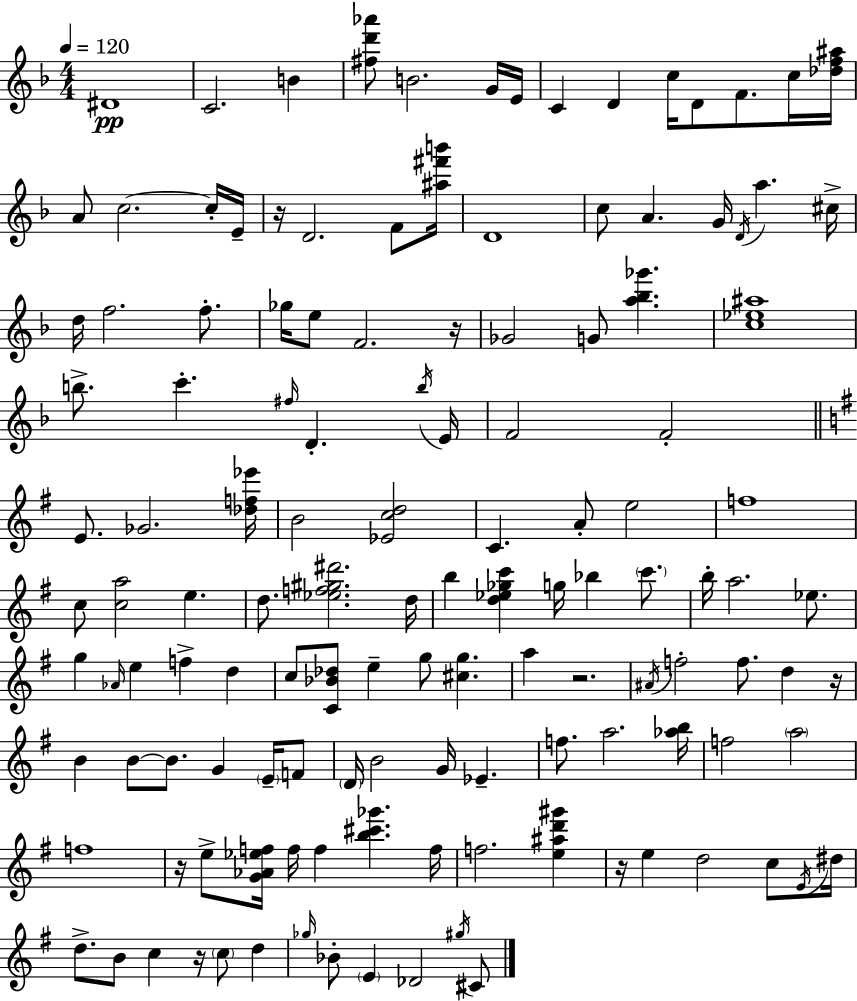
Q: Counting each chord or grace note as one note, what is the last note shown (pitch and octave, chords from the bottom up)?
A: C#4